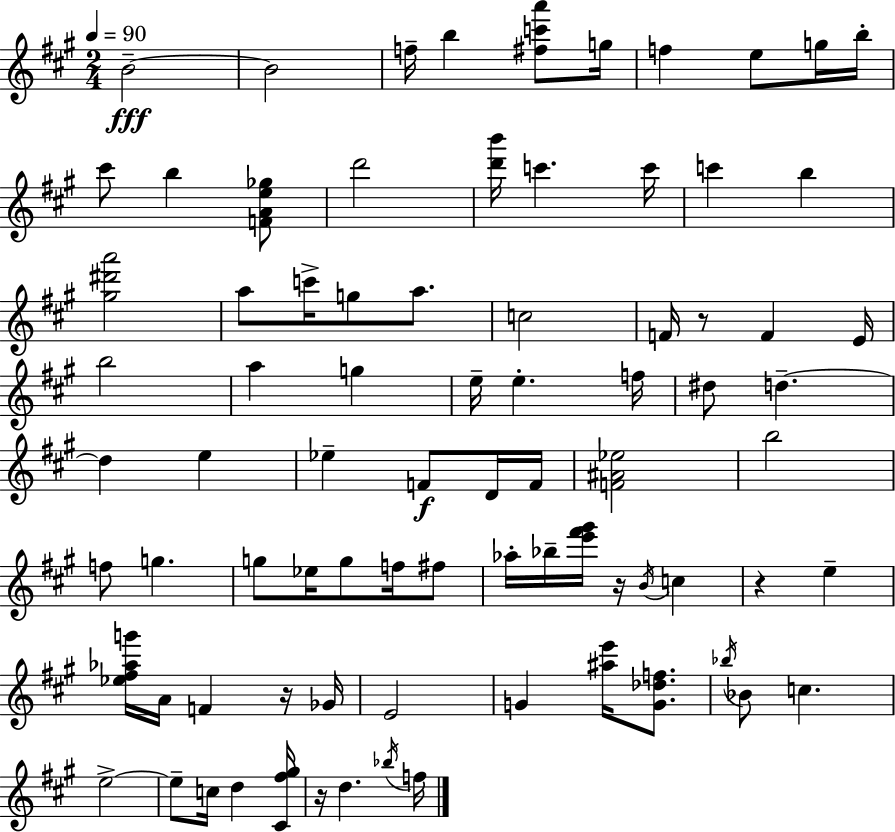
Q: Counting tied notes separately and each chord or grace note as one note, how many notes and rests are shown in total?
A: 81